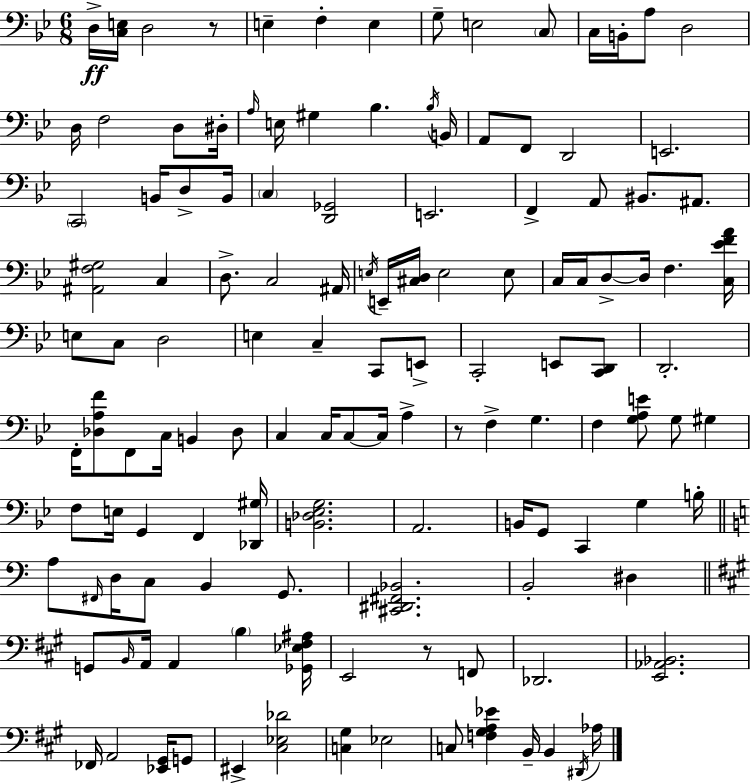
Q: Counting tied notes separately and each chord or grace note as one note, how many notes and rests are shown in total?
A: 130